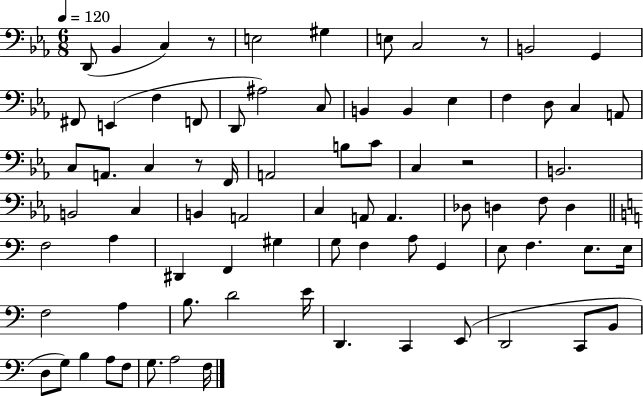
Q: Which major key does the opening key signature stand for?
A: Eb major